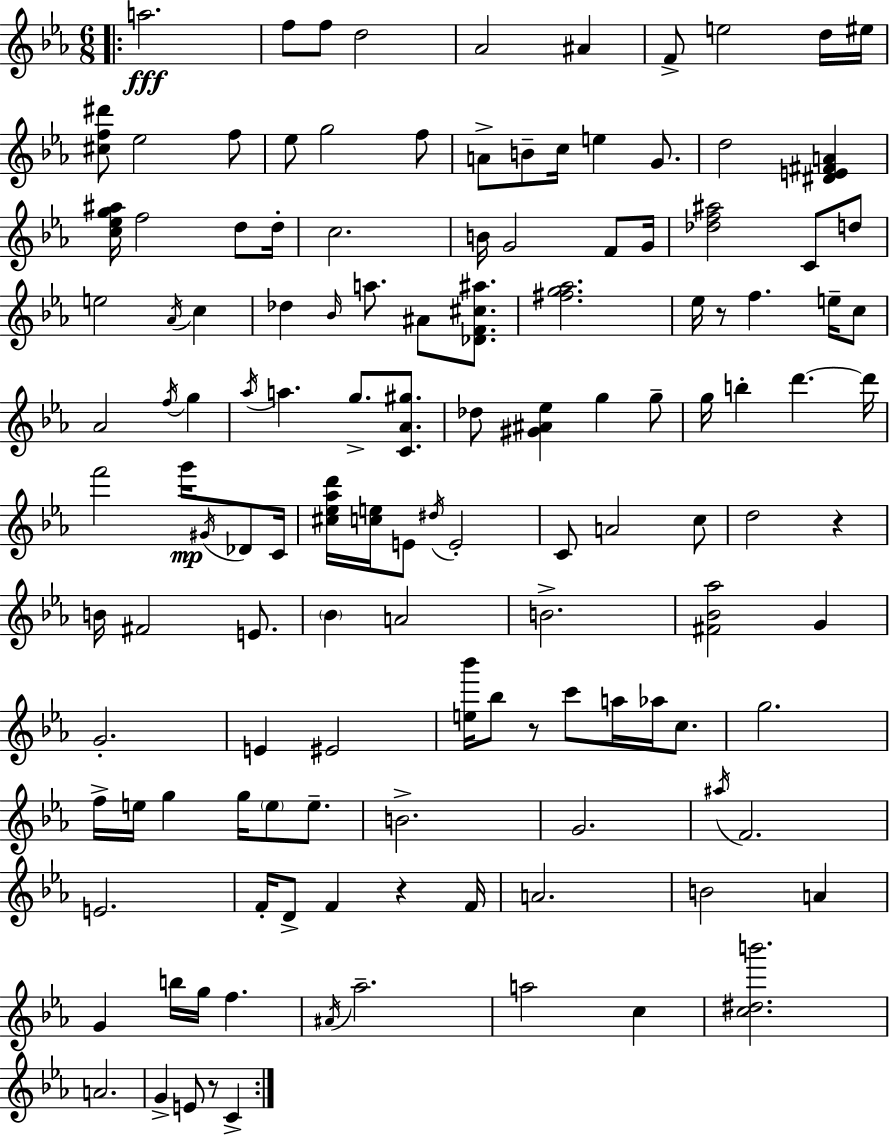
{
  \clef treble
  \numericTimeSignature
  \time 6/8
  \key ees \major
  \repeat volta 2 { \bar ".|:" a''2.\fff | f''8 f''8 d''2 | aes'2 ais'4 | f'8-> e''2 d''16 eis''16 | \break <cis'' f'' dis'''>8 ees''2 f''8 | ees''8 g''2 f''8 | a'8-> b'8-- c''16 e''4 g'8. | d''2 <dis' e' fis' a'>4 | \break <c'' ees'' g'' ais''>16 f''2 d''8 d''16-. | c''2. | b'16 g'2 f'8 g'16 | <des'' f'' ais''>2 c'8 d''8 | \break e''2 \acciaccatura { aes'16 } c''4 | des''4 \grace { bes'16 } a''8. ais'8 <des' f' cis'' ais''>8. | <fis'' g'' aes''>2. | ees''16 r8 f''4. e''16-- c''8 | \break aes'2 \acciaccatura { f''16 } g''4 | \acciaccatura { aes''16 } a''4. g''8.-> <c' aes' gis''>8. | des''8 <gis' ais' ees''>4 g''4 g''8-- | g''16 b''4-. d'''4.~ d'''16 | \break f'''2 g'''16\mp \acciaccatura { gis'16 } des'8 c'16 | <cis'' ees'' aes'' d'''>16 <c'' e''>16 e'8 \acciaccatura { dis''16 } e'2-. | c'8 a'2 c''8 | d''2 r4 | \break b'16 fis'2 e'8. | \parenthesize bes'4 a'2 | b'2.-> | <fis' bes' aes''>2 g'4 | \break g'2.-. | e'4 eis'2 | <e'' bes'''>16 bes''8 r8 c'''8 a''16 aes''16 c''8. | g''2. | \break f''16-> e''16 g''4 g''16 \parenthesize e''8 e''8.-- | b'2.-> | g'2. | \acciaccatura { ais''16 } f'2. | \break e'2. | f'16-. d'8-> f'4 r4 f'16 | a'2. | b'2 a'4 | \break g'4 b''16 g''16 f''4. | \acciaccatura { ais'16 } aes''2.-- | a''2 c''4 | <c'' dis'' b'''>2. | \break a'2. | g'4-> e'8 r8 c'4-> | }
}